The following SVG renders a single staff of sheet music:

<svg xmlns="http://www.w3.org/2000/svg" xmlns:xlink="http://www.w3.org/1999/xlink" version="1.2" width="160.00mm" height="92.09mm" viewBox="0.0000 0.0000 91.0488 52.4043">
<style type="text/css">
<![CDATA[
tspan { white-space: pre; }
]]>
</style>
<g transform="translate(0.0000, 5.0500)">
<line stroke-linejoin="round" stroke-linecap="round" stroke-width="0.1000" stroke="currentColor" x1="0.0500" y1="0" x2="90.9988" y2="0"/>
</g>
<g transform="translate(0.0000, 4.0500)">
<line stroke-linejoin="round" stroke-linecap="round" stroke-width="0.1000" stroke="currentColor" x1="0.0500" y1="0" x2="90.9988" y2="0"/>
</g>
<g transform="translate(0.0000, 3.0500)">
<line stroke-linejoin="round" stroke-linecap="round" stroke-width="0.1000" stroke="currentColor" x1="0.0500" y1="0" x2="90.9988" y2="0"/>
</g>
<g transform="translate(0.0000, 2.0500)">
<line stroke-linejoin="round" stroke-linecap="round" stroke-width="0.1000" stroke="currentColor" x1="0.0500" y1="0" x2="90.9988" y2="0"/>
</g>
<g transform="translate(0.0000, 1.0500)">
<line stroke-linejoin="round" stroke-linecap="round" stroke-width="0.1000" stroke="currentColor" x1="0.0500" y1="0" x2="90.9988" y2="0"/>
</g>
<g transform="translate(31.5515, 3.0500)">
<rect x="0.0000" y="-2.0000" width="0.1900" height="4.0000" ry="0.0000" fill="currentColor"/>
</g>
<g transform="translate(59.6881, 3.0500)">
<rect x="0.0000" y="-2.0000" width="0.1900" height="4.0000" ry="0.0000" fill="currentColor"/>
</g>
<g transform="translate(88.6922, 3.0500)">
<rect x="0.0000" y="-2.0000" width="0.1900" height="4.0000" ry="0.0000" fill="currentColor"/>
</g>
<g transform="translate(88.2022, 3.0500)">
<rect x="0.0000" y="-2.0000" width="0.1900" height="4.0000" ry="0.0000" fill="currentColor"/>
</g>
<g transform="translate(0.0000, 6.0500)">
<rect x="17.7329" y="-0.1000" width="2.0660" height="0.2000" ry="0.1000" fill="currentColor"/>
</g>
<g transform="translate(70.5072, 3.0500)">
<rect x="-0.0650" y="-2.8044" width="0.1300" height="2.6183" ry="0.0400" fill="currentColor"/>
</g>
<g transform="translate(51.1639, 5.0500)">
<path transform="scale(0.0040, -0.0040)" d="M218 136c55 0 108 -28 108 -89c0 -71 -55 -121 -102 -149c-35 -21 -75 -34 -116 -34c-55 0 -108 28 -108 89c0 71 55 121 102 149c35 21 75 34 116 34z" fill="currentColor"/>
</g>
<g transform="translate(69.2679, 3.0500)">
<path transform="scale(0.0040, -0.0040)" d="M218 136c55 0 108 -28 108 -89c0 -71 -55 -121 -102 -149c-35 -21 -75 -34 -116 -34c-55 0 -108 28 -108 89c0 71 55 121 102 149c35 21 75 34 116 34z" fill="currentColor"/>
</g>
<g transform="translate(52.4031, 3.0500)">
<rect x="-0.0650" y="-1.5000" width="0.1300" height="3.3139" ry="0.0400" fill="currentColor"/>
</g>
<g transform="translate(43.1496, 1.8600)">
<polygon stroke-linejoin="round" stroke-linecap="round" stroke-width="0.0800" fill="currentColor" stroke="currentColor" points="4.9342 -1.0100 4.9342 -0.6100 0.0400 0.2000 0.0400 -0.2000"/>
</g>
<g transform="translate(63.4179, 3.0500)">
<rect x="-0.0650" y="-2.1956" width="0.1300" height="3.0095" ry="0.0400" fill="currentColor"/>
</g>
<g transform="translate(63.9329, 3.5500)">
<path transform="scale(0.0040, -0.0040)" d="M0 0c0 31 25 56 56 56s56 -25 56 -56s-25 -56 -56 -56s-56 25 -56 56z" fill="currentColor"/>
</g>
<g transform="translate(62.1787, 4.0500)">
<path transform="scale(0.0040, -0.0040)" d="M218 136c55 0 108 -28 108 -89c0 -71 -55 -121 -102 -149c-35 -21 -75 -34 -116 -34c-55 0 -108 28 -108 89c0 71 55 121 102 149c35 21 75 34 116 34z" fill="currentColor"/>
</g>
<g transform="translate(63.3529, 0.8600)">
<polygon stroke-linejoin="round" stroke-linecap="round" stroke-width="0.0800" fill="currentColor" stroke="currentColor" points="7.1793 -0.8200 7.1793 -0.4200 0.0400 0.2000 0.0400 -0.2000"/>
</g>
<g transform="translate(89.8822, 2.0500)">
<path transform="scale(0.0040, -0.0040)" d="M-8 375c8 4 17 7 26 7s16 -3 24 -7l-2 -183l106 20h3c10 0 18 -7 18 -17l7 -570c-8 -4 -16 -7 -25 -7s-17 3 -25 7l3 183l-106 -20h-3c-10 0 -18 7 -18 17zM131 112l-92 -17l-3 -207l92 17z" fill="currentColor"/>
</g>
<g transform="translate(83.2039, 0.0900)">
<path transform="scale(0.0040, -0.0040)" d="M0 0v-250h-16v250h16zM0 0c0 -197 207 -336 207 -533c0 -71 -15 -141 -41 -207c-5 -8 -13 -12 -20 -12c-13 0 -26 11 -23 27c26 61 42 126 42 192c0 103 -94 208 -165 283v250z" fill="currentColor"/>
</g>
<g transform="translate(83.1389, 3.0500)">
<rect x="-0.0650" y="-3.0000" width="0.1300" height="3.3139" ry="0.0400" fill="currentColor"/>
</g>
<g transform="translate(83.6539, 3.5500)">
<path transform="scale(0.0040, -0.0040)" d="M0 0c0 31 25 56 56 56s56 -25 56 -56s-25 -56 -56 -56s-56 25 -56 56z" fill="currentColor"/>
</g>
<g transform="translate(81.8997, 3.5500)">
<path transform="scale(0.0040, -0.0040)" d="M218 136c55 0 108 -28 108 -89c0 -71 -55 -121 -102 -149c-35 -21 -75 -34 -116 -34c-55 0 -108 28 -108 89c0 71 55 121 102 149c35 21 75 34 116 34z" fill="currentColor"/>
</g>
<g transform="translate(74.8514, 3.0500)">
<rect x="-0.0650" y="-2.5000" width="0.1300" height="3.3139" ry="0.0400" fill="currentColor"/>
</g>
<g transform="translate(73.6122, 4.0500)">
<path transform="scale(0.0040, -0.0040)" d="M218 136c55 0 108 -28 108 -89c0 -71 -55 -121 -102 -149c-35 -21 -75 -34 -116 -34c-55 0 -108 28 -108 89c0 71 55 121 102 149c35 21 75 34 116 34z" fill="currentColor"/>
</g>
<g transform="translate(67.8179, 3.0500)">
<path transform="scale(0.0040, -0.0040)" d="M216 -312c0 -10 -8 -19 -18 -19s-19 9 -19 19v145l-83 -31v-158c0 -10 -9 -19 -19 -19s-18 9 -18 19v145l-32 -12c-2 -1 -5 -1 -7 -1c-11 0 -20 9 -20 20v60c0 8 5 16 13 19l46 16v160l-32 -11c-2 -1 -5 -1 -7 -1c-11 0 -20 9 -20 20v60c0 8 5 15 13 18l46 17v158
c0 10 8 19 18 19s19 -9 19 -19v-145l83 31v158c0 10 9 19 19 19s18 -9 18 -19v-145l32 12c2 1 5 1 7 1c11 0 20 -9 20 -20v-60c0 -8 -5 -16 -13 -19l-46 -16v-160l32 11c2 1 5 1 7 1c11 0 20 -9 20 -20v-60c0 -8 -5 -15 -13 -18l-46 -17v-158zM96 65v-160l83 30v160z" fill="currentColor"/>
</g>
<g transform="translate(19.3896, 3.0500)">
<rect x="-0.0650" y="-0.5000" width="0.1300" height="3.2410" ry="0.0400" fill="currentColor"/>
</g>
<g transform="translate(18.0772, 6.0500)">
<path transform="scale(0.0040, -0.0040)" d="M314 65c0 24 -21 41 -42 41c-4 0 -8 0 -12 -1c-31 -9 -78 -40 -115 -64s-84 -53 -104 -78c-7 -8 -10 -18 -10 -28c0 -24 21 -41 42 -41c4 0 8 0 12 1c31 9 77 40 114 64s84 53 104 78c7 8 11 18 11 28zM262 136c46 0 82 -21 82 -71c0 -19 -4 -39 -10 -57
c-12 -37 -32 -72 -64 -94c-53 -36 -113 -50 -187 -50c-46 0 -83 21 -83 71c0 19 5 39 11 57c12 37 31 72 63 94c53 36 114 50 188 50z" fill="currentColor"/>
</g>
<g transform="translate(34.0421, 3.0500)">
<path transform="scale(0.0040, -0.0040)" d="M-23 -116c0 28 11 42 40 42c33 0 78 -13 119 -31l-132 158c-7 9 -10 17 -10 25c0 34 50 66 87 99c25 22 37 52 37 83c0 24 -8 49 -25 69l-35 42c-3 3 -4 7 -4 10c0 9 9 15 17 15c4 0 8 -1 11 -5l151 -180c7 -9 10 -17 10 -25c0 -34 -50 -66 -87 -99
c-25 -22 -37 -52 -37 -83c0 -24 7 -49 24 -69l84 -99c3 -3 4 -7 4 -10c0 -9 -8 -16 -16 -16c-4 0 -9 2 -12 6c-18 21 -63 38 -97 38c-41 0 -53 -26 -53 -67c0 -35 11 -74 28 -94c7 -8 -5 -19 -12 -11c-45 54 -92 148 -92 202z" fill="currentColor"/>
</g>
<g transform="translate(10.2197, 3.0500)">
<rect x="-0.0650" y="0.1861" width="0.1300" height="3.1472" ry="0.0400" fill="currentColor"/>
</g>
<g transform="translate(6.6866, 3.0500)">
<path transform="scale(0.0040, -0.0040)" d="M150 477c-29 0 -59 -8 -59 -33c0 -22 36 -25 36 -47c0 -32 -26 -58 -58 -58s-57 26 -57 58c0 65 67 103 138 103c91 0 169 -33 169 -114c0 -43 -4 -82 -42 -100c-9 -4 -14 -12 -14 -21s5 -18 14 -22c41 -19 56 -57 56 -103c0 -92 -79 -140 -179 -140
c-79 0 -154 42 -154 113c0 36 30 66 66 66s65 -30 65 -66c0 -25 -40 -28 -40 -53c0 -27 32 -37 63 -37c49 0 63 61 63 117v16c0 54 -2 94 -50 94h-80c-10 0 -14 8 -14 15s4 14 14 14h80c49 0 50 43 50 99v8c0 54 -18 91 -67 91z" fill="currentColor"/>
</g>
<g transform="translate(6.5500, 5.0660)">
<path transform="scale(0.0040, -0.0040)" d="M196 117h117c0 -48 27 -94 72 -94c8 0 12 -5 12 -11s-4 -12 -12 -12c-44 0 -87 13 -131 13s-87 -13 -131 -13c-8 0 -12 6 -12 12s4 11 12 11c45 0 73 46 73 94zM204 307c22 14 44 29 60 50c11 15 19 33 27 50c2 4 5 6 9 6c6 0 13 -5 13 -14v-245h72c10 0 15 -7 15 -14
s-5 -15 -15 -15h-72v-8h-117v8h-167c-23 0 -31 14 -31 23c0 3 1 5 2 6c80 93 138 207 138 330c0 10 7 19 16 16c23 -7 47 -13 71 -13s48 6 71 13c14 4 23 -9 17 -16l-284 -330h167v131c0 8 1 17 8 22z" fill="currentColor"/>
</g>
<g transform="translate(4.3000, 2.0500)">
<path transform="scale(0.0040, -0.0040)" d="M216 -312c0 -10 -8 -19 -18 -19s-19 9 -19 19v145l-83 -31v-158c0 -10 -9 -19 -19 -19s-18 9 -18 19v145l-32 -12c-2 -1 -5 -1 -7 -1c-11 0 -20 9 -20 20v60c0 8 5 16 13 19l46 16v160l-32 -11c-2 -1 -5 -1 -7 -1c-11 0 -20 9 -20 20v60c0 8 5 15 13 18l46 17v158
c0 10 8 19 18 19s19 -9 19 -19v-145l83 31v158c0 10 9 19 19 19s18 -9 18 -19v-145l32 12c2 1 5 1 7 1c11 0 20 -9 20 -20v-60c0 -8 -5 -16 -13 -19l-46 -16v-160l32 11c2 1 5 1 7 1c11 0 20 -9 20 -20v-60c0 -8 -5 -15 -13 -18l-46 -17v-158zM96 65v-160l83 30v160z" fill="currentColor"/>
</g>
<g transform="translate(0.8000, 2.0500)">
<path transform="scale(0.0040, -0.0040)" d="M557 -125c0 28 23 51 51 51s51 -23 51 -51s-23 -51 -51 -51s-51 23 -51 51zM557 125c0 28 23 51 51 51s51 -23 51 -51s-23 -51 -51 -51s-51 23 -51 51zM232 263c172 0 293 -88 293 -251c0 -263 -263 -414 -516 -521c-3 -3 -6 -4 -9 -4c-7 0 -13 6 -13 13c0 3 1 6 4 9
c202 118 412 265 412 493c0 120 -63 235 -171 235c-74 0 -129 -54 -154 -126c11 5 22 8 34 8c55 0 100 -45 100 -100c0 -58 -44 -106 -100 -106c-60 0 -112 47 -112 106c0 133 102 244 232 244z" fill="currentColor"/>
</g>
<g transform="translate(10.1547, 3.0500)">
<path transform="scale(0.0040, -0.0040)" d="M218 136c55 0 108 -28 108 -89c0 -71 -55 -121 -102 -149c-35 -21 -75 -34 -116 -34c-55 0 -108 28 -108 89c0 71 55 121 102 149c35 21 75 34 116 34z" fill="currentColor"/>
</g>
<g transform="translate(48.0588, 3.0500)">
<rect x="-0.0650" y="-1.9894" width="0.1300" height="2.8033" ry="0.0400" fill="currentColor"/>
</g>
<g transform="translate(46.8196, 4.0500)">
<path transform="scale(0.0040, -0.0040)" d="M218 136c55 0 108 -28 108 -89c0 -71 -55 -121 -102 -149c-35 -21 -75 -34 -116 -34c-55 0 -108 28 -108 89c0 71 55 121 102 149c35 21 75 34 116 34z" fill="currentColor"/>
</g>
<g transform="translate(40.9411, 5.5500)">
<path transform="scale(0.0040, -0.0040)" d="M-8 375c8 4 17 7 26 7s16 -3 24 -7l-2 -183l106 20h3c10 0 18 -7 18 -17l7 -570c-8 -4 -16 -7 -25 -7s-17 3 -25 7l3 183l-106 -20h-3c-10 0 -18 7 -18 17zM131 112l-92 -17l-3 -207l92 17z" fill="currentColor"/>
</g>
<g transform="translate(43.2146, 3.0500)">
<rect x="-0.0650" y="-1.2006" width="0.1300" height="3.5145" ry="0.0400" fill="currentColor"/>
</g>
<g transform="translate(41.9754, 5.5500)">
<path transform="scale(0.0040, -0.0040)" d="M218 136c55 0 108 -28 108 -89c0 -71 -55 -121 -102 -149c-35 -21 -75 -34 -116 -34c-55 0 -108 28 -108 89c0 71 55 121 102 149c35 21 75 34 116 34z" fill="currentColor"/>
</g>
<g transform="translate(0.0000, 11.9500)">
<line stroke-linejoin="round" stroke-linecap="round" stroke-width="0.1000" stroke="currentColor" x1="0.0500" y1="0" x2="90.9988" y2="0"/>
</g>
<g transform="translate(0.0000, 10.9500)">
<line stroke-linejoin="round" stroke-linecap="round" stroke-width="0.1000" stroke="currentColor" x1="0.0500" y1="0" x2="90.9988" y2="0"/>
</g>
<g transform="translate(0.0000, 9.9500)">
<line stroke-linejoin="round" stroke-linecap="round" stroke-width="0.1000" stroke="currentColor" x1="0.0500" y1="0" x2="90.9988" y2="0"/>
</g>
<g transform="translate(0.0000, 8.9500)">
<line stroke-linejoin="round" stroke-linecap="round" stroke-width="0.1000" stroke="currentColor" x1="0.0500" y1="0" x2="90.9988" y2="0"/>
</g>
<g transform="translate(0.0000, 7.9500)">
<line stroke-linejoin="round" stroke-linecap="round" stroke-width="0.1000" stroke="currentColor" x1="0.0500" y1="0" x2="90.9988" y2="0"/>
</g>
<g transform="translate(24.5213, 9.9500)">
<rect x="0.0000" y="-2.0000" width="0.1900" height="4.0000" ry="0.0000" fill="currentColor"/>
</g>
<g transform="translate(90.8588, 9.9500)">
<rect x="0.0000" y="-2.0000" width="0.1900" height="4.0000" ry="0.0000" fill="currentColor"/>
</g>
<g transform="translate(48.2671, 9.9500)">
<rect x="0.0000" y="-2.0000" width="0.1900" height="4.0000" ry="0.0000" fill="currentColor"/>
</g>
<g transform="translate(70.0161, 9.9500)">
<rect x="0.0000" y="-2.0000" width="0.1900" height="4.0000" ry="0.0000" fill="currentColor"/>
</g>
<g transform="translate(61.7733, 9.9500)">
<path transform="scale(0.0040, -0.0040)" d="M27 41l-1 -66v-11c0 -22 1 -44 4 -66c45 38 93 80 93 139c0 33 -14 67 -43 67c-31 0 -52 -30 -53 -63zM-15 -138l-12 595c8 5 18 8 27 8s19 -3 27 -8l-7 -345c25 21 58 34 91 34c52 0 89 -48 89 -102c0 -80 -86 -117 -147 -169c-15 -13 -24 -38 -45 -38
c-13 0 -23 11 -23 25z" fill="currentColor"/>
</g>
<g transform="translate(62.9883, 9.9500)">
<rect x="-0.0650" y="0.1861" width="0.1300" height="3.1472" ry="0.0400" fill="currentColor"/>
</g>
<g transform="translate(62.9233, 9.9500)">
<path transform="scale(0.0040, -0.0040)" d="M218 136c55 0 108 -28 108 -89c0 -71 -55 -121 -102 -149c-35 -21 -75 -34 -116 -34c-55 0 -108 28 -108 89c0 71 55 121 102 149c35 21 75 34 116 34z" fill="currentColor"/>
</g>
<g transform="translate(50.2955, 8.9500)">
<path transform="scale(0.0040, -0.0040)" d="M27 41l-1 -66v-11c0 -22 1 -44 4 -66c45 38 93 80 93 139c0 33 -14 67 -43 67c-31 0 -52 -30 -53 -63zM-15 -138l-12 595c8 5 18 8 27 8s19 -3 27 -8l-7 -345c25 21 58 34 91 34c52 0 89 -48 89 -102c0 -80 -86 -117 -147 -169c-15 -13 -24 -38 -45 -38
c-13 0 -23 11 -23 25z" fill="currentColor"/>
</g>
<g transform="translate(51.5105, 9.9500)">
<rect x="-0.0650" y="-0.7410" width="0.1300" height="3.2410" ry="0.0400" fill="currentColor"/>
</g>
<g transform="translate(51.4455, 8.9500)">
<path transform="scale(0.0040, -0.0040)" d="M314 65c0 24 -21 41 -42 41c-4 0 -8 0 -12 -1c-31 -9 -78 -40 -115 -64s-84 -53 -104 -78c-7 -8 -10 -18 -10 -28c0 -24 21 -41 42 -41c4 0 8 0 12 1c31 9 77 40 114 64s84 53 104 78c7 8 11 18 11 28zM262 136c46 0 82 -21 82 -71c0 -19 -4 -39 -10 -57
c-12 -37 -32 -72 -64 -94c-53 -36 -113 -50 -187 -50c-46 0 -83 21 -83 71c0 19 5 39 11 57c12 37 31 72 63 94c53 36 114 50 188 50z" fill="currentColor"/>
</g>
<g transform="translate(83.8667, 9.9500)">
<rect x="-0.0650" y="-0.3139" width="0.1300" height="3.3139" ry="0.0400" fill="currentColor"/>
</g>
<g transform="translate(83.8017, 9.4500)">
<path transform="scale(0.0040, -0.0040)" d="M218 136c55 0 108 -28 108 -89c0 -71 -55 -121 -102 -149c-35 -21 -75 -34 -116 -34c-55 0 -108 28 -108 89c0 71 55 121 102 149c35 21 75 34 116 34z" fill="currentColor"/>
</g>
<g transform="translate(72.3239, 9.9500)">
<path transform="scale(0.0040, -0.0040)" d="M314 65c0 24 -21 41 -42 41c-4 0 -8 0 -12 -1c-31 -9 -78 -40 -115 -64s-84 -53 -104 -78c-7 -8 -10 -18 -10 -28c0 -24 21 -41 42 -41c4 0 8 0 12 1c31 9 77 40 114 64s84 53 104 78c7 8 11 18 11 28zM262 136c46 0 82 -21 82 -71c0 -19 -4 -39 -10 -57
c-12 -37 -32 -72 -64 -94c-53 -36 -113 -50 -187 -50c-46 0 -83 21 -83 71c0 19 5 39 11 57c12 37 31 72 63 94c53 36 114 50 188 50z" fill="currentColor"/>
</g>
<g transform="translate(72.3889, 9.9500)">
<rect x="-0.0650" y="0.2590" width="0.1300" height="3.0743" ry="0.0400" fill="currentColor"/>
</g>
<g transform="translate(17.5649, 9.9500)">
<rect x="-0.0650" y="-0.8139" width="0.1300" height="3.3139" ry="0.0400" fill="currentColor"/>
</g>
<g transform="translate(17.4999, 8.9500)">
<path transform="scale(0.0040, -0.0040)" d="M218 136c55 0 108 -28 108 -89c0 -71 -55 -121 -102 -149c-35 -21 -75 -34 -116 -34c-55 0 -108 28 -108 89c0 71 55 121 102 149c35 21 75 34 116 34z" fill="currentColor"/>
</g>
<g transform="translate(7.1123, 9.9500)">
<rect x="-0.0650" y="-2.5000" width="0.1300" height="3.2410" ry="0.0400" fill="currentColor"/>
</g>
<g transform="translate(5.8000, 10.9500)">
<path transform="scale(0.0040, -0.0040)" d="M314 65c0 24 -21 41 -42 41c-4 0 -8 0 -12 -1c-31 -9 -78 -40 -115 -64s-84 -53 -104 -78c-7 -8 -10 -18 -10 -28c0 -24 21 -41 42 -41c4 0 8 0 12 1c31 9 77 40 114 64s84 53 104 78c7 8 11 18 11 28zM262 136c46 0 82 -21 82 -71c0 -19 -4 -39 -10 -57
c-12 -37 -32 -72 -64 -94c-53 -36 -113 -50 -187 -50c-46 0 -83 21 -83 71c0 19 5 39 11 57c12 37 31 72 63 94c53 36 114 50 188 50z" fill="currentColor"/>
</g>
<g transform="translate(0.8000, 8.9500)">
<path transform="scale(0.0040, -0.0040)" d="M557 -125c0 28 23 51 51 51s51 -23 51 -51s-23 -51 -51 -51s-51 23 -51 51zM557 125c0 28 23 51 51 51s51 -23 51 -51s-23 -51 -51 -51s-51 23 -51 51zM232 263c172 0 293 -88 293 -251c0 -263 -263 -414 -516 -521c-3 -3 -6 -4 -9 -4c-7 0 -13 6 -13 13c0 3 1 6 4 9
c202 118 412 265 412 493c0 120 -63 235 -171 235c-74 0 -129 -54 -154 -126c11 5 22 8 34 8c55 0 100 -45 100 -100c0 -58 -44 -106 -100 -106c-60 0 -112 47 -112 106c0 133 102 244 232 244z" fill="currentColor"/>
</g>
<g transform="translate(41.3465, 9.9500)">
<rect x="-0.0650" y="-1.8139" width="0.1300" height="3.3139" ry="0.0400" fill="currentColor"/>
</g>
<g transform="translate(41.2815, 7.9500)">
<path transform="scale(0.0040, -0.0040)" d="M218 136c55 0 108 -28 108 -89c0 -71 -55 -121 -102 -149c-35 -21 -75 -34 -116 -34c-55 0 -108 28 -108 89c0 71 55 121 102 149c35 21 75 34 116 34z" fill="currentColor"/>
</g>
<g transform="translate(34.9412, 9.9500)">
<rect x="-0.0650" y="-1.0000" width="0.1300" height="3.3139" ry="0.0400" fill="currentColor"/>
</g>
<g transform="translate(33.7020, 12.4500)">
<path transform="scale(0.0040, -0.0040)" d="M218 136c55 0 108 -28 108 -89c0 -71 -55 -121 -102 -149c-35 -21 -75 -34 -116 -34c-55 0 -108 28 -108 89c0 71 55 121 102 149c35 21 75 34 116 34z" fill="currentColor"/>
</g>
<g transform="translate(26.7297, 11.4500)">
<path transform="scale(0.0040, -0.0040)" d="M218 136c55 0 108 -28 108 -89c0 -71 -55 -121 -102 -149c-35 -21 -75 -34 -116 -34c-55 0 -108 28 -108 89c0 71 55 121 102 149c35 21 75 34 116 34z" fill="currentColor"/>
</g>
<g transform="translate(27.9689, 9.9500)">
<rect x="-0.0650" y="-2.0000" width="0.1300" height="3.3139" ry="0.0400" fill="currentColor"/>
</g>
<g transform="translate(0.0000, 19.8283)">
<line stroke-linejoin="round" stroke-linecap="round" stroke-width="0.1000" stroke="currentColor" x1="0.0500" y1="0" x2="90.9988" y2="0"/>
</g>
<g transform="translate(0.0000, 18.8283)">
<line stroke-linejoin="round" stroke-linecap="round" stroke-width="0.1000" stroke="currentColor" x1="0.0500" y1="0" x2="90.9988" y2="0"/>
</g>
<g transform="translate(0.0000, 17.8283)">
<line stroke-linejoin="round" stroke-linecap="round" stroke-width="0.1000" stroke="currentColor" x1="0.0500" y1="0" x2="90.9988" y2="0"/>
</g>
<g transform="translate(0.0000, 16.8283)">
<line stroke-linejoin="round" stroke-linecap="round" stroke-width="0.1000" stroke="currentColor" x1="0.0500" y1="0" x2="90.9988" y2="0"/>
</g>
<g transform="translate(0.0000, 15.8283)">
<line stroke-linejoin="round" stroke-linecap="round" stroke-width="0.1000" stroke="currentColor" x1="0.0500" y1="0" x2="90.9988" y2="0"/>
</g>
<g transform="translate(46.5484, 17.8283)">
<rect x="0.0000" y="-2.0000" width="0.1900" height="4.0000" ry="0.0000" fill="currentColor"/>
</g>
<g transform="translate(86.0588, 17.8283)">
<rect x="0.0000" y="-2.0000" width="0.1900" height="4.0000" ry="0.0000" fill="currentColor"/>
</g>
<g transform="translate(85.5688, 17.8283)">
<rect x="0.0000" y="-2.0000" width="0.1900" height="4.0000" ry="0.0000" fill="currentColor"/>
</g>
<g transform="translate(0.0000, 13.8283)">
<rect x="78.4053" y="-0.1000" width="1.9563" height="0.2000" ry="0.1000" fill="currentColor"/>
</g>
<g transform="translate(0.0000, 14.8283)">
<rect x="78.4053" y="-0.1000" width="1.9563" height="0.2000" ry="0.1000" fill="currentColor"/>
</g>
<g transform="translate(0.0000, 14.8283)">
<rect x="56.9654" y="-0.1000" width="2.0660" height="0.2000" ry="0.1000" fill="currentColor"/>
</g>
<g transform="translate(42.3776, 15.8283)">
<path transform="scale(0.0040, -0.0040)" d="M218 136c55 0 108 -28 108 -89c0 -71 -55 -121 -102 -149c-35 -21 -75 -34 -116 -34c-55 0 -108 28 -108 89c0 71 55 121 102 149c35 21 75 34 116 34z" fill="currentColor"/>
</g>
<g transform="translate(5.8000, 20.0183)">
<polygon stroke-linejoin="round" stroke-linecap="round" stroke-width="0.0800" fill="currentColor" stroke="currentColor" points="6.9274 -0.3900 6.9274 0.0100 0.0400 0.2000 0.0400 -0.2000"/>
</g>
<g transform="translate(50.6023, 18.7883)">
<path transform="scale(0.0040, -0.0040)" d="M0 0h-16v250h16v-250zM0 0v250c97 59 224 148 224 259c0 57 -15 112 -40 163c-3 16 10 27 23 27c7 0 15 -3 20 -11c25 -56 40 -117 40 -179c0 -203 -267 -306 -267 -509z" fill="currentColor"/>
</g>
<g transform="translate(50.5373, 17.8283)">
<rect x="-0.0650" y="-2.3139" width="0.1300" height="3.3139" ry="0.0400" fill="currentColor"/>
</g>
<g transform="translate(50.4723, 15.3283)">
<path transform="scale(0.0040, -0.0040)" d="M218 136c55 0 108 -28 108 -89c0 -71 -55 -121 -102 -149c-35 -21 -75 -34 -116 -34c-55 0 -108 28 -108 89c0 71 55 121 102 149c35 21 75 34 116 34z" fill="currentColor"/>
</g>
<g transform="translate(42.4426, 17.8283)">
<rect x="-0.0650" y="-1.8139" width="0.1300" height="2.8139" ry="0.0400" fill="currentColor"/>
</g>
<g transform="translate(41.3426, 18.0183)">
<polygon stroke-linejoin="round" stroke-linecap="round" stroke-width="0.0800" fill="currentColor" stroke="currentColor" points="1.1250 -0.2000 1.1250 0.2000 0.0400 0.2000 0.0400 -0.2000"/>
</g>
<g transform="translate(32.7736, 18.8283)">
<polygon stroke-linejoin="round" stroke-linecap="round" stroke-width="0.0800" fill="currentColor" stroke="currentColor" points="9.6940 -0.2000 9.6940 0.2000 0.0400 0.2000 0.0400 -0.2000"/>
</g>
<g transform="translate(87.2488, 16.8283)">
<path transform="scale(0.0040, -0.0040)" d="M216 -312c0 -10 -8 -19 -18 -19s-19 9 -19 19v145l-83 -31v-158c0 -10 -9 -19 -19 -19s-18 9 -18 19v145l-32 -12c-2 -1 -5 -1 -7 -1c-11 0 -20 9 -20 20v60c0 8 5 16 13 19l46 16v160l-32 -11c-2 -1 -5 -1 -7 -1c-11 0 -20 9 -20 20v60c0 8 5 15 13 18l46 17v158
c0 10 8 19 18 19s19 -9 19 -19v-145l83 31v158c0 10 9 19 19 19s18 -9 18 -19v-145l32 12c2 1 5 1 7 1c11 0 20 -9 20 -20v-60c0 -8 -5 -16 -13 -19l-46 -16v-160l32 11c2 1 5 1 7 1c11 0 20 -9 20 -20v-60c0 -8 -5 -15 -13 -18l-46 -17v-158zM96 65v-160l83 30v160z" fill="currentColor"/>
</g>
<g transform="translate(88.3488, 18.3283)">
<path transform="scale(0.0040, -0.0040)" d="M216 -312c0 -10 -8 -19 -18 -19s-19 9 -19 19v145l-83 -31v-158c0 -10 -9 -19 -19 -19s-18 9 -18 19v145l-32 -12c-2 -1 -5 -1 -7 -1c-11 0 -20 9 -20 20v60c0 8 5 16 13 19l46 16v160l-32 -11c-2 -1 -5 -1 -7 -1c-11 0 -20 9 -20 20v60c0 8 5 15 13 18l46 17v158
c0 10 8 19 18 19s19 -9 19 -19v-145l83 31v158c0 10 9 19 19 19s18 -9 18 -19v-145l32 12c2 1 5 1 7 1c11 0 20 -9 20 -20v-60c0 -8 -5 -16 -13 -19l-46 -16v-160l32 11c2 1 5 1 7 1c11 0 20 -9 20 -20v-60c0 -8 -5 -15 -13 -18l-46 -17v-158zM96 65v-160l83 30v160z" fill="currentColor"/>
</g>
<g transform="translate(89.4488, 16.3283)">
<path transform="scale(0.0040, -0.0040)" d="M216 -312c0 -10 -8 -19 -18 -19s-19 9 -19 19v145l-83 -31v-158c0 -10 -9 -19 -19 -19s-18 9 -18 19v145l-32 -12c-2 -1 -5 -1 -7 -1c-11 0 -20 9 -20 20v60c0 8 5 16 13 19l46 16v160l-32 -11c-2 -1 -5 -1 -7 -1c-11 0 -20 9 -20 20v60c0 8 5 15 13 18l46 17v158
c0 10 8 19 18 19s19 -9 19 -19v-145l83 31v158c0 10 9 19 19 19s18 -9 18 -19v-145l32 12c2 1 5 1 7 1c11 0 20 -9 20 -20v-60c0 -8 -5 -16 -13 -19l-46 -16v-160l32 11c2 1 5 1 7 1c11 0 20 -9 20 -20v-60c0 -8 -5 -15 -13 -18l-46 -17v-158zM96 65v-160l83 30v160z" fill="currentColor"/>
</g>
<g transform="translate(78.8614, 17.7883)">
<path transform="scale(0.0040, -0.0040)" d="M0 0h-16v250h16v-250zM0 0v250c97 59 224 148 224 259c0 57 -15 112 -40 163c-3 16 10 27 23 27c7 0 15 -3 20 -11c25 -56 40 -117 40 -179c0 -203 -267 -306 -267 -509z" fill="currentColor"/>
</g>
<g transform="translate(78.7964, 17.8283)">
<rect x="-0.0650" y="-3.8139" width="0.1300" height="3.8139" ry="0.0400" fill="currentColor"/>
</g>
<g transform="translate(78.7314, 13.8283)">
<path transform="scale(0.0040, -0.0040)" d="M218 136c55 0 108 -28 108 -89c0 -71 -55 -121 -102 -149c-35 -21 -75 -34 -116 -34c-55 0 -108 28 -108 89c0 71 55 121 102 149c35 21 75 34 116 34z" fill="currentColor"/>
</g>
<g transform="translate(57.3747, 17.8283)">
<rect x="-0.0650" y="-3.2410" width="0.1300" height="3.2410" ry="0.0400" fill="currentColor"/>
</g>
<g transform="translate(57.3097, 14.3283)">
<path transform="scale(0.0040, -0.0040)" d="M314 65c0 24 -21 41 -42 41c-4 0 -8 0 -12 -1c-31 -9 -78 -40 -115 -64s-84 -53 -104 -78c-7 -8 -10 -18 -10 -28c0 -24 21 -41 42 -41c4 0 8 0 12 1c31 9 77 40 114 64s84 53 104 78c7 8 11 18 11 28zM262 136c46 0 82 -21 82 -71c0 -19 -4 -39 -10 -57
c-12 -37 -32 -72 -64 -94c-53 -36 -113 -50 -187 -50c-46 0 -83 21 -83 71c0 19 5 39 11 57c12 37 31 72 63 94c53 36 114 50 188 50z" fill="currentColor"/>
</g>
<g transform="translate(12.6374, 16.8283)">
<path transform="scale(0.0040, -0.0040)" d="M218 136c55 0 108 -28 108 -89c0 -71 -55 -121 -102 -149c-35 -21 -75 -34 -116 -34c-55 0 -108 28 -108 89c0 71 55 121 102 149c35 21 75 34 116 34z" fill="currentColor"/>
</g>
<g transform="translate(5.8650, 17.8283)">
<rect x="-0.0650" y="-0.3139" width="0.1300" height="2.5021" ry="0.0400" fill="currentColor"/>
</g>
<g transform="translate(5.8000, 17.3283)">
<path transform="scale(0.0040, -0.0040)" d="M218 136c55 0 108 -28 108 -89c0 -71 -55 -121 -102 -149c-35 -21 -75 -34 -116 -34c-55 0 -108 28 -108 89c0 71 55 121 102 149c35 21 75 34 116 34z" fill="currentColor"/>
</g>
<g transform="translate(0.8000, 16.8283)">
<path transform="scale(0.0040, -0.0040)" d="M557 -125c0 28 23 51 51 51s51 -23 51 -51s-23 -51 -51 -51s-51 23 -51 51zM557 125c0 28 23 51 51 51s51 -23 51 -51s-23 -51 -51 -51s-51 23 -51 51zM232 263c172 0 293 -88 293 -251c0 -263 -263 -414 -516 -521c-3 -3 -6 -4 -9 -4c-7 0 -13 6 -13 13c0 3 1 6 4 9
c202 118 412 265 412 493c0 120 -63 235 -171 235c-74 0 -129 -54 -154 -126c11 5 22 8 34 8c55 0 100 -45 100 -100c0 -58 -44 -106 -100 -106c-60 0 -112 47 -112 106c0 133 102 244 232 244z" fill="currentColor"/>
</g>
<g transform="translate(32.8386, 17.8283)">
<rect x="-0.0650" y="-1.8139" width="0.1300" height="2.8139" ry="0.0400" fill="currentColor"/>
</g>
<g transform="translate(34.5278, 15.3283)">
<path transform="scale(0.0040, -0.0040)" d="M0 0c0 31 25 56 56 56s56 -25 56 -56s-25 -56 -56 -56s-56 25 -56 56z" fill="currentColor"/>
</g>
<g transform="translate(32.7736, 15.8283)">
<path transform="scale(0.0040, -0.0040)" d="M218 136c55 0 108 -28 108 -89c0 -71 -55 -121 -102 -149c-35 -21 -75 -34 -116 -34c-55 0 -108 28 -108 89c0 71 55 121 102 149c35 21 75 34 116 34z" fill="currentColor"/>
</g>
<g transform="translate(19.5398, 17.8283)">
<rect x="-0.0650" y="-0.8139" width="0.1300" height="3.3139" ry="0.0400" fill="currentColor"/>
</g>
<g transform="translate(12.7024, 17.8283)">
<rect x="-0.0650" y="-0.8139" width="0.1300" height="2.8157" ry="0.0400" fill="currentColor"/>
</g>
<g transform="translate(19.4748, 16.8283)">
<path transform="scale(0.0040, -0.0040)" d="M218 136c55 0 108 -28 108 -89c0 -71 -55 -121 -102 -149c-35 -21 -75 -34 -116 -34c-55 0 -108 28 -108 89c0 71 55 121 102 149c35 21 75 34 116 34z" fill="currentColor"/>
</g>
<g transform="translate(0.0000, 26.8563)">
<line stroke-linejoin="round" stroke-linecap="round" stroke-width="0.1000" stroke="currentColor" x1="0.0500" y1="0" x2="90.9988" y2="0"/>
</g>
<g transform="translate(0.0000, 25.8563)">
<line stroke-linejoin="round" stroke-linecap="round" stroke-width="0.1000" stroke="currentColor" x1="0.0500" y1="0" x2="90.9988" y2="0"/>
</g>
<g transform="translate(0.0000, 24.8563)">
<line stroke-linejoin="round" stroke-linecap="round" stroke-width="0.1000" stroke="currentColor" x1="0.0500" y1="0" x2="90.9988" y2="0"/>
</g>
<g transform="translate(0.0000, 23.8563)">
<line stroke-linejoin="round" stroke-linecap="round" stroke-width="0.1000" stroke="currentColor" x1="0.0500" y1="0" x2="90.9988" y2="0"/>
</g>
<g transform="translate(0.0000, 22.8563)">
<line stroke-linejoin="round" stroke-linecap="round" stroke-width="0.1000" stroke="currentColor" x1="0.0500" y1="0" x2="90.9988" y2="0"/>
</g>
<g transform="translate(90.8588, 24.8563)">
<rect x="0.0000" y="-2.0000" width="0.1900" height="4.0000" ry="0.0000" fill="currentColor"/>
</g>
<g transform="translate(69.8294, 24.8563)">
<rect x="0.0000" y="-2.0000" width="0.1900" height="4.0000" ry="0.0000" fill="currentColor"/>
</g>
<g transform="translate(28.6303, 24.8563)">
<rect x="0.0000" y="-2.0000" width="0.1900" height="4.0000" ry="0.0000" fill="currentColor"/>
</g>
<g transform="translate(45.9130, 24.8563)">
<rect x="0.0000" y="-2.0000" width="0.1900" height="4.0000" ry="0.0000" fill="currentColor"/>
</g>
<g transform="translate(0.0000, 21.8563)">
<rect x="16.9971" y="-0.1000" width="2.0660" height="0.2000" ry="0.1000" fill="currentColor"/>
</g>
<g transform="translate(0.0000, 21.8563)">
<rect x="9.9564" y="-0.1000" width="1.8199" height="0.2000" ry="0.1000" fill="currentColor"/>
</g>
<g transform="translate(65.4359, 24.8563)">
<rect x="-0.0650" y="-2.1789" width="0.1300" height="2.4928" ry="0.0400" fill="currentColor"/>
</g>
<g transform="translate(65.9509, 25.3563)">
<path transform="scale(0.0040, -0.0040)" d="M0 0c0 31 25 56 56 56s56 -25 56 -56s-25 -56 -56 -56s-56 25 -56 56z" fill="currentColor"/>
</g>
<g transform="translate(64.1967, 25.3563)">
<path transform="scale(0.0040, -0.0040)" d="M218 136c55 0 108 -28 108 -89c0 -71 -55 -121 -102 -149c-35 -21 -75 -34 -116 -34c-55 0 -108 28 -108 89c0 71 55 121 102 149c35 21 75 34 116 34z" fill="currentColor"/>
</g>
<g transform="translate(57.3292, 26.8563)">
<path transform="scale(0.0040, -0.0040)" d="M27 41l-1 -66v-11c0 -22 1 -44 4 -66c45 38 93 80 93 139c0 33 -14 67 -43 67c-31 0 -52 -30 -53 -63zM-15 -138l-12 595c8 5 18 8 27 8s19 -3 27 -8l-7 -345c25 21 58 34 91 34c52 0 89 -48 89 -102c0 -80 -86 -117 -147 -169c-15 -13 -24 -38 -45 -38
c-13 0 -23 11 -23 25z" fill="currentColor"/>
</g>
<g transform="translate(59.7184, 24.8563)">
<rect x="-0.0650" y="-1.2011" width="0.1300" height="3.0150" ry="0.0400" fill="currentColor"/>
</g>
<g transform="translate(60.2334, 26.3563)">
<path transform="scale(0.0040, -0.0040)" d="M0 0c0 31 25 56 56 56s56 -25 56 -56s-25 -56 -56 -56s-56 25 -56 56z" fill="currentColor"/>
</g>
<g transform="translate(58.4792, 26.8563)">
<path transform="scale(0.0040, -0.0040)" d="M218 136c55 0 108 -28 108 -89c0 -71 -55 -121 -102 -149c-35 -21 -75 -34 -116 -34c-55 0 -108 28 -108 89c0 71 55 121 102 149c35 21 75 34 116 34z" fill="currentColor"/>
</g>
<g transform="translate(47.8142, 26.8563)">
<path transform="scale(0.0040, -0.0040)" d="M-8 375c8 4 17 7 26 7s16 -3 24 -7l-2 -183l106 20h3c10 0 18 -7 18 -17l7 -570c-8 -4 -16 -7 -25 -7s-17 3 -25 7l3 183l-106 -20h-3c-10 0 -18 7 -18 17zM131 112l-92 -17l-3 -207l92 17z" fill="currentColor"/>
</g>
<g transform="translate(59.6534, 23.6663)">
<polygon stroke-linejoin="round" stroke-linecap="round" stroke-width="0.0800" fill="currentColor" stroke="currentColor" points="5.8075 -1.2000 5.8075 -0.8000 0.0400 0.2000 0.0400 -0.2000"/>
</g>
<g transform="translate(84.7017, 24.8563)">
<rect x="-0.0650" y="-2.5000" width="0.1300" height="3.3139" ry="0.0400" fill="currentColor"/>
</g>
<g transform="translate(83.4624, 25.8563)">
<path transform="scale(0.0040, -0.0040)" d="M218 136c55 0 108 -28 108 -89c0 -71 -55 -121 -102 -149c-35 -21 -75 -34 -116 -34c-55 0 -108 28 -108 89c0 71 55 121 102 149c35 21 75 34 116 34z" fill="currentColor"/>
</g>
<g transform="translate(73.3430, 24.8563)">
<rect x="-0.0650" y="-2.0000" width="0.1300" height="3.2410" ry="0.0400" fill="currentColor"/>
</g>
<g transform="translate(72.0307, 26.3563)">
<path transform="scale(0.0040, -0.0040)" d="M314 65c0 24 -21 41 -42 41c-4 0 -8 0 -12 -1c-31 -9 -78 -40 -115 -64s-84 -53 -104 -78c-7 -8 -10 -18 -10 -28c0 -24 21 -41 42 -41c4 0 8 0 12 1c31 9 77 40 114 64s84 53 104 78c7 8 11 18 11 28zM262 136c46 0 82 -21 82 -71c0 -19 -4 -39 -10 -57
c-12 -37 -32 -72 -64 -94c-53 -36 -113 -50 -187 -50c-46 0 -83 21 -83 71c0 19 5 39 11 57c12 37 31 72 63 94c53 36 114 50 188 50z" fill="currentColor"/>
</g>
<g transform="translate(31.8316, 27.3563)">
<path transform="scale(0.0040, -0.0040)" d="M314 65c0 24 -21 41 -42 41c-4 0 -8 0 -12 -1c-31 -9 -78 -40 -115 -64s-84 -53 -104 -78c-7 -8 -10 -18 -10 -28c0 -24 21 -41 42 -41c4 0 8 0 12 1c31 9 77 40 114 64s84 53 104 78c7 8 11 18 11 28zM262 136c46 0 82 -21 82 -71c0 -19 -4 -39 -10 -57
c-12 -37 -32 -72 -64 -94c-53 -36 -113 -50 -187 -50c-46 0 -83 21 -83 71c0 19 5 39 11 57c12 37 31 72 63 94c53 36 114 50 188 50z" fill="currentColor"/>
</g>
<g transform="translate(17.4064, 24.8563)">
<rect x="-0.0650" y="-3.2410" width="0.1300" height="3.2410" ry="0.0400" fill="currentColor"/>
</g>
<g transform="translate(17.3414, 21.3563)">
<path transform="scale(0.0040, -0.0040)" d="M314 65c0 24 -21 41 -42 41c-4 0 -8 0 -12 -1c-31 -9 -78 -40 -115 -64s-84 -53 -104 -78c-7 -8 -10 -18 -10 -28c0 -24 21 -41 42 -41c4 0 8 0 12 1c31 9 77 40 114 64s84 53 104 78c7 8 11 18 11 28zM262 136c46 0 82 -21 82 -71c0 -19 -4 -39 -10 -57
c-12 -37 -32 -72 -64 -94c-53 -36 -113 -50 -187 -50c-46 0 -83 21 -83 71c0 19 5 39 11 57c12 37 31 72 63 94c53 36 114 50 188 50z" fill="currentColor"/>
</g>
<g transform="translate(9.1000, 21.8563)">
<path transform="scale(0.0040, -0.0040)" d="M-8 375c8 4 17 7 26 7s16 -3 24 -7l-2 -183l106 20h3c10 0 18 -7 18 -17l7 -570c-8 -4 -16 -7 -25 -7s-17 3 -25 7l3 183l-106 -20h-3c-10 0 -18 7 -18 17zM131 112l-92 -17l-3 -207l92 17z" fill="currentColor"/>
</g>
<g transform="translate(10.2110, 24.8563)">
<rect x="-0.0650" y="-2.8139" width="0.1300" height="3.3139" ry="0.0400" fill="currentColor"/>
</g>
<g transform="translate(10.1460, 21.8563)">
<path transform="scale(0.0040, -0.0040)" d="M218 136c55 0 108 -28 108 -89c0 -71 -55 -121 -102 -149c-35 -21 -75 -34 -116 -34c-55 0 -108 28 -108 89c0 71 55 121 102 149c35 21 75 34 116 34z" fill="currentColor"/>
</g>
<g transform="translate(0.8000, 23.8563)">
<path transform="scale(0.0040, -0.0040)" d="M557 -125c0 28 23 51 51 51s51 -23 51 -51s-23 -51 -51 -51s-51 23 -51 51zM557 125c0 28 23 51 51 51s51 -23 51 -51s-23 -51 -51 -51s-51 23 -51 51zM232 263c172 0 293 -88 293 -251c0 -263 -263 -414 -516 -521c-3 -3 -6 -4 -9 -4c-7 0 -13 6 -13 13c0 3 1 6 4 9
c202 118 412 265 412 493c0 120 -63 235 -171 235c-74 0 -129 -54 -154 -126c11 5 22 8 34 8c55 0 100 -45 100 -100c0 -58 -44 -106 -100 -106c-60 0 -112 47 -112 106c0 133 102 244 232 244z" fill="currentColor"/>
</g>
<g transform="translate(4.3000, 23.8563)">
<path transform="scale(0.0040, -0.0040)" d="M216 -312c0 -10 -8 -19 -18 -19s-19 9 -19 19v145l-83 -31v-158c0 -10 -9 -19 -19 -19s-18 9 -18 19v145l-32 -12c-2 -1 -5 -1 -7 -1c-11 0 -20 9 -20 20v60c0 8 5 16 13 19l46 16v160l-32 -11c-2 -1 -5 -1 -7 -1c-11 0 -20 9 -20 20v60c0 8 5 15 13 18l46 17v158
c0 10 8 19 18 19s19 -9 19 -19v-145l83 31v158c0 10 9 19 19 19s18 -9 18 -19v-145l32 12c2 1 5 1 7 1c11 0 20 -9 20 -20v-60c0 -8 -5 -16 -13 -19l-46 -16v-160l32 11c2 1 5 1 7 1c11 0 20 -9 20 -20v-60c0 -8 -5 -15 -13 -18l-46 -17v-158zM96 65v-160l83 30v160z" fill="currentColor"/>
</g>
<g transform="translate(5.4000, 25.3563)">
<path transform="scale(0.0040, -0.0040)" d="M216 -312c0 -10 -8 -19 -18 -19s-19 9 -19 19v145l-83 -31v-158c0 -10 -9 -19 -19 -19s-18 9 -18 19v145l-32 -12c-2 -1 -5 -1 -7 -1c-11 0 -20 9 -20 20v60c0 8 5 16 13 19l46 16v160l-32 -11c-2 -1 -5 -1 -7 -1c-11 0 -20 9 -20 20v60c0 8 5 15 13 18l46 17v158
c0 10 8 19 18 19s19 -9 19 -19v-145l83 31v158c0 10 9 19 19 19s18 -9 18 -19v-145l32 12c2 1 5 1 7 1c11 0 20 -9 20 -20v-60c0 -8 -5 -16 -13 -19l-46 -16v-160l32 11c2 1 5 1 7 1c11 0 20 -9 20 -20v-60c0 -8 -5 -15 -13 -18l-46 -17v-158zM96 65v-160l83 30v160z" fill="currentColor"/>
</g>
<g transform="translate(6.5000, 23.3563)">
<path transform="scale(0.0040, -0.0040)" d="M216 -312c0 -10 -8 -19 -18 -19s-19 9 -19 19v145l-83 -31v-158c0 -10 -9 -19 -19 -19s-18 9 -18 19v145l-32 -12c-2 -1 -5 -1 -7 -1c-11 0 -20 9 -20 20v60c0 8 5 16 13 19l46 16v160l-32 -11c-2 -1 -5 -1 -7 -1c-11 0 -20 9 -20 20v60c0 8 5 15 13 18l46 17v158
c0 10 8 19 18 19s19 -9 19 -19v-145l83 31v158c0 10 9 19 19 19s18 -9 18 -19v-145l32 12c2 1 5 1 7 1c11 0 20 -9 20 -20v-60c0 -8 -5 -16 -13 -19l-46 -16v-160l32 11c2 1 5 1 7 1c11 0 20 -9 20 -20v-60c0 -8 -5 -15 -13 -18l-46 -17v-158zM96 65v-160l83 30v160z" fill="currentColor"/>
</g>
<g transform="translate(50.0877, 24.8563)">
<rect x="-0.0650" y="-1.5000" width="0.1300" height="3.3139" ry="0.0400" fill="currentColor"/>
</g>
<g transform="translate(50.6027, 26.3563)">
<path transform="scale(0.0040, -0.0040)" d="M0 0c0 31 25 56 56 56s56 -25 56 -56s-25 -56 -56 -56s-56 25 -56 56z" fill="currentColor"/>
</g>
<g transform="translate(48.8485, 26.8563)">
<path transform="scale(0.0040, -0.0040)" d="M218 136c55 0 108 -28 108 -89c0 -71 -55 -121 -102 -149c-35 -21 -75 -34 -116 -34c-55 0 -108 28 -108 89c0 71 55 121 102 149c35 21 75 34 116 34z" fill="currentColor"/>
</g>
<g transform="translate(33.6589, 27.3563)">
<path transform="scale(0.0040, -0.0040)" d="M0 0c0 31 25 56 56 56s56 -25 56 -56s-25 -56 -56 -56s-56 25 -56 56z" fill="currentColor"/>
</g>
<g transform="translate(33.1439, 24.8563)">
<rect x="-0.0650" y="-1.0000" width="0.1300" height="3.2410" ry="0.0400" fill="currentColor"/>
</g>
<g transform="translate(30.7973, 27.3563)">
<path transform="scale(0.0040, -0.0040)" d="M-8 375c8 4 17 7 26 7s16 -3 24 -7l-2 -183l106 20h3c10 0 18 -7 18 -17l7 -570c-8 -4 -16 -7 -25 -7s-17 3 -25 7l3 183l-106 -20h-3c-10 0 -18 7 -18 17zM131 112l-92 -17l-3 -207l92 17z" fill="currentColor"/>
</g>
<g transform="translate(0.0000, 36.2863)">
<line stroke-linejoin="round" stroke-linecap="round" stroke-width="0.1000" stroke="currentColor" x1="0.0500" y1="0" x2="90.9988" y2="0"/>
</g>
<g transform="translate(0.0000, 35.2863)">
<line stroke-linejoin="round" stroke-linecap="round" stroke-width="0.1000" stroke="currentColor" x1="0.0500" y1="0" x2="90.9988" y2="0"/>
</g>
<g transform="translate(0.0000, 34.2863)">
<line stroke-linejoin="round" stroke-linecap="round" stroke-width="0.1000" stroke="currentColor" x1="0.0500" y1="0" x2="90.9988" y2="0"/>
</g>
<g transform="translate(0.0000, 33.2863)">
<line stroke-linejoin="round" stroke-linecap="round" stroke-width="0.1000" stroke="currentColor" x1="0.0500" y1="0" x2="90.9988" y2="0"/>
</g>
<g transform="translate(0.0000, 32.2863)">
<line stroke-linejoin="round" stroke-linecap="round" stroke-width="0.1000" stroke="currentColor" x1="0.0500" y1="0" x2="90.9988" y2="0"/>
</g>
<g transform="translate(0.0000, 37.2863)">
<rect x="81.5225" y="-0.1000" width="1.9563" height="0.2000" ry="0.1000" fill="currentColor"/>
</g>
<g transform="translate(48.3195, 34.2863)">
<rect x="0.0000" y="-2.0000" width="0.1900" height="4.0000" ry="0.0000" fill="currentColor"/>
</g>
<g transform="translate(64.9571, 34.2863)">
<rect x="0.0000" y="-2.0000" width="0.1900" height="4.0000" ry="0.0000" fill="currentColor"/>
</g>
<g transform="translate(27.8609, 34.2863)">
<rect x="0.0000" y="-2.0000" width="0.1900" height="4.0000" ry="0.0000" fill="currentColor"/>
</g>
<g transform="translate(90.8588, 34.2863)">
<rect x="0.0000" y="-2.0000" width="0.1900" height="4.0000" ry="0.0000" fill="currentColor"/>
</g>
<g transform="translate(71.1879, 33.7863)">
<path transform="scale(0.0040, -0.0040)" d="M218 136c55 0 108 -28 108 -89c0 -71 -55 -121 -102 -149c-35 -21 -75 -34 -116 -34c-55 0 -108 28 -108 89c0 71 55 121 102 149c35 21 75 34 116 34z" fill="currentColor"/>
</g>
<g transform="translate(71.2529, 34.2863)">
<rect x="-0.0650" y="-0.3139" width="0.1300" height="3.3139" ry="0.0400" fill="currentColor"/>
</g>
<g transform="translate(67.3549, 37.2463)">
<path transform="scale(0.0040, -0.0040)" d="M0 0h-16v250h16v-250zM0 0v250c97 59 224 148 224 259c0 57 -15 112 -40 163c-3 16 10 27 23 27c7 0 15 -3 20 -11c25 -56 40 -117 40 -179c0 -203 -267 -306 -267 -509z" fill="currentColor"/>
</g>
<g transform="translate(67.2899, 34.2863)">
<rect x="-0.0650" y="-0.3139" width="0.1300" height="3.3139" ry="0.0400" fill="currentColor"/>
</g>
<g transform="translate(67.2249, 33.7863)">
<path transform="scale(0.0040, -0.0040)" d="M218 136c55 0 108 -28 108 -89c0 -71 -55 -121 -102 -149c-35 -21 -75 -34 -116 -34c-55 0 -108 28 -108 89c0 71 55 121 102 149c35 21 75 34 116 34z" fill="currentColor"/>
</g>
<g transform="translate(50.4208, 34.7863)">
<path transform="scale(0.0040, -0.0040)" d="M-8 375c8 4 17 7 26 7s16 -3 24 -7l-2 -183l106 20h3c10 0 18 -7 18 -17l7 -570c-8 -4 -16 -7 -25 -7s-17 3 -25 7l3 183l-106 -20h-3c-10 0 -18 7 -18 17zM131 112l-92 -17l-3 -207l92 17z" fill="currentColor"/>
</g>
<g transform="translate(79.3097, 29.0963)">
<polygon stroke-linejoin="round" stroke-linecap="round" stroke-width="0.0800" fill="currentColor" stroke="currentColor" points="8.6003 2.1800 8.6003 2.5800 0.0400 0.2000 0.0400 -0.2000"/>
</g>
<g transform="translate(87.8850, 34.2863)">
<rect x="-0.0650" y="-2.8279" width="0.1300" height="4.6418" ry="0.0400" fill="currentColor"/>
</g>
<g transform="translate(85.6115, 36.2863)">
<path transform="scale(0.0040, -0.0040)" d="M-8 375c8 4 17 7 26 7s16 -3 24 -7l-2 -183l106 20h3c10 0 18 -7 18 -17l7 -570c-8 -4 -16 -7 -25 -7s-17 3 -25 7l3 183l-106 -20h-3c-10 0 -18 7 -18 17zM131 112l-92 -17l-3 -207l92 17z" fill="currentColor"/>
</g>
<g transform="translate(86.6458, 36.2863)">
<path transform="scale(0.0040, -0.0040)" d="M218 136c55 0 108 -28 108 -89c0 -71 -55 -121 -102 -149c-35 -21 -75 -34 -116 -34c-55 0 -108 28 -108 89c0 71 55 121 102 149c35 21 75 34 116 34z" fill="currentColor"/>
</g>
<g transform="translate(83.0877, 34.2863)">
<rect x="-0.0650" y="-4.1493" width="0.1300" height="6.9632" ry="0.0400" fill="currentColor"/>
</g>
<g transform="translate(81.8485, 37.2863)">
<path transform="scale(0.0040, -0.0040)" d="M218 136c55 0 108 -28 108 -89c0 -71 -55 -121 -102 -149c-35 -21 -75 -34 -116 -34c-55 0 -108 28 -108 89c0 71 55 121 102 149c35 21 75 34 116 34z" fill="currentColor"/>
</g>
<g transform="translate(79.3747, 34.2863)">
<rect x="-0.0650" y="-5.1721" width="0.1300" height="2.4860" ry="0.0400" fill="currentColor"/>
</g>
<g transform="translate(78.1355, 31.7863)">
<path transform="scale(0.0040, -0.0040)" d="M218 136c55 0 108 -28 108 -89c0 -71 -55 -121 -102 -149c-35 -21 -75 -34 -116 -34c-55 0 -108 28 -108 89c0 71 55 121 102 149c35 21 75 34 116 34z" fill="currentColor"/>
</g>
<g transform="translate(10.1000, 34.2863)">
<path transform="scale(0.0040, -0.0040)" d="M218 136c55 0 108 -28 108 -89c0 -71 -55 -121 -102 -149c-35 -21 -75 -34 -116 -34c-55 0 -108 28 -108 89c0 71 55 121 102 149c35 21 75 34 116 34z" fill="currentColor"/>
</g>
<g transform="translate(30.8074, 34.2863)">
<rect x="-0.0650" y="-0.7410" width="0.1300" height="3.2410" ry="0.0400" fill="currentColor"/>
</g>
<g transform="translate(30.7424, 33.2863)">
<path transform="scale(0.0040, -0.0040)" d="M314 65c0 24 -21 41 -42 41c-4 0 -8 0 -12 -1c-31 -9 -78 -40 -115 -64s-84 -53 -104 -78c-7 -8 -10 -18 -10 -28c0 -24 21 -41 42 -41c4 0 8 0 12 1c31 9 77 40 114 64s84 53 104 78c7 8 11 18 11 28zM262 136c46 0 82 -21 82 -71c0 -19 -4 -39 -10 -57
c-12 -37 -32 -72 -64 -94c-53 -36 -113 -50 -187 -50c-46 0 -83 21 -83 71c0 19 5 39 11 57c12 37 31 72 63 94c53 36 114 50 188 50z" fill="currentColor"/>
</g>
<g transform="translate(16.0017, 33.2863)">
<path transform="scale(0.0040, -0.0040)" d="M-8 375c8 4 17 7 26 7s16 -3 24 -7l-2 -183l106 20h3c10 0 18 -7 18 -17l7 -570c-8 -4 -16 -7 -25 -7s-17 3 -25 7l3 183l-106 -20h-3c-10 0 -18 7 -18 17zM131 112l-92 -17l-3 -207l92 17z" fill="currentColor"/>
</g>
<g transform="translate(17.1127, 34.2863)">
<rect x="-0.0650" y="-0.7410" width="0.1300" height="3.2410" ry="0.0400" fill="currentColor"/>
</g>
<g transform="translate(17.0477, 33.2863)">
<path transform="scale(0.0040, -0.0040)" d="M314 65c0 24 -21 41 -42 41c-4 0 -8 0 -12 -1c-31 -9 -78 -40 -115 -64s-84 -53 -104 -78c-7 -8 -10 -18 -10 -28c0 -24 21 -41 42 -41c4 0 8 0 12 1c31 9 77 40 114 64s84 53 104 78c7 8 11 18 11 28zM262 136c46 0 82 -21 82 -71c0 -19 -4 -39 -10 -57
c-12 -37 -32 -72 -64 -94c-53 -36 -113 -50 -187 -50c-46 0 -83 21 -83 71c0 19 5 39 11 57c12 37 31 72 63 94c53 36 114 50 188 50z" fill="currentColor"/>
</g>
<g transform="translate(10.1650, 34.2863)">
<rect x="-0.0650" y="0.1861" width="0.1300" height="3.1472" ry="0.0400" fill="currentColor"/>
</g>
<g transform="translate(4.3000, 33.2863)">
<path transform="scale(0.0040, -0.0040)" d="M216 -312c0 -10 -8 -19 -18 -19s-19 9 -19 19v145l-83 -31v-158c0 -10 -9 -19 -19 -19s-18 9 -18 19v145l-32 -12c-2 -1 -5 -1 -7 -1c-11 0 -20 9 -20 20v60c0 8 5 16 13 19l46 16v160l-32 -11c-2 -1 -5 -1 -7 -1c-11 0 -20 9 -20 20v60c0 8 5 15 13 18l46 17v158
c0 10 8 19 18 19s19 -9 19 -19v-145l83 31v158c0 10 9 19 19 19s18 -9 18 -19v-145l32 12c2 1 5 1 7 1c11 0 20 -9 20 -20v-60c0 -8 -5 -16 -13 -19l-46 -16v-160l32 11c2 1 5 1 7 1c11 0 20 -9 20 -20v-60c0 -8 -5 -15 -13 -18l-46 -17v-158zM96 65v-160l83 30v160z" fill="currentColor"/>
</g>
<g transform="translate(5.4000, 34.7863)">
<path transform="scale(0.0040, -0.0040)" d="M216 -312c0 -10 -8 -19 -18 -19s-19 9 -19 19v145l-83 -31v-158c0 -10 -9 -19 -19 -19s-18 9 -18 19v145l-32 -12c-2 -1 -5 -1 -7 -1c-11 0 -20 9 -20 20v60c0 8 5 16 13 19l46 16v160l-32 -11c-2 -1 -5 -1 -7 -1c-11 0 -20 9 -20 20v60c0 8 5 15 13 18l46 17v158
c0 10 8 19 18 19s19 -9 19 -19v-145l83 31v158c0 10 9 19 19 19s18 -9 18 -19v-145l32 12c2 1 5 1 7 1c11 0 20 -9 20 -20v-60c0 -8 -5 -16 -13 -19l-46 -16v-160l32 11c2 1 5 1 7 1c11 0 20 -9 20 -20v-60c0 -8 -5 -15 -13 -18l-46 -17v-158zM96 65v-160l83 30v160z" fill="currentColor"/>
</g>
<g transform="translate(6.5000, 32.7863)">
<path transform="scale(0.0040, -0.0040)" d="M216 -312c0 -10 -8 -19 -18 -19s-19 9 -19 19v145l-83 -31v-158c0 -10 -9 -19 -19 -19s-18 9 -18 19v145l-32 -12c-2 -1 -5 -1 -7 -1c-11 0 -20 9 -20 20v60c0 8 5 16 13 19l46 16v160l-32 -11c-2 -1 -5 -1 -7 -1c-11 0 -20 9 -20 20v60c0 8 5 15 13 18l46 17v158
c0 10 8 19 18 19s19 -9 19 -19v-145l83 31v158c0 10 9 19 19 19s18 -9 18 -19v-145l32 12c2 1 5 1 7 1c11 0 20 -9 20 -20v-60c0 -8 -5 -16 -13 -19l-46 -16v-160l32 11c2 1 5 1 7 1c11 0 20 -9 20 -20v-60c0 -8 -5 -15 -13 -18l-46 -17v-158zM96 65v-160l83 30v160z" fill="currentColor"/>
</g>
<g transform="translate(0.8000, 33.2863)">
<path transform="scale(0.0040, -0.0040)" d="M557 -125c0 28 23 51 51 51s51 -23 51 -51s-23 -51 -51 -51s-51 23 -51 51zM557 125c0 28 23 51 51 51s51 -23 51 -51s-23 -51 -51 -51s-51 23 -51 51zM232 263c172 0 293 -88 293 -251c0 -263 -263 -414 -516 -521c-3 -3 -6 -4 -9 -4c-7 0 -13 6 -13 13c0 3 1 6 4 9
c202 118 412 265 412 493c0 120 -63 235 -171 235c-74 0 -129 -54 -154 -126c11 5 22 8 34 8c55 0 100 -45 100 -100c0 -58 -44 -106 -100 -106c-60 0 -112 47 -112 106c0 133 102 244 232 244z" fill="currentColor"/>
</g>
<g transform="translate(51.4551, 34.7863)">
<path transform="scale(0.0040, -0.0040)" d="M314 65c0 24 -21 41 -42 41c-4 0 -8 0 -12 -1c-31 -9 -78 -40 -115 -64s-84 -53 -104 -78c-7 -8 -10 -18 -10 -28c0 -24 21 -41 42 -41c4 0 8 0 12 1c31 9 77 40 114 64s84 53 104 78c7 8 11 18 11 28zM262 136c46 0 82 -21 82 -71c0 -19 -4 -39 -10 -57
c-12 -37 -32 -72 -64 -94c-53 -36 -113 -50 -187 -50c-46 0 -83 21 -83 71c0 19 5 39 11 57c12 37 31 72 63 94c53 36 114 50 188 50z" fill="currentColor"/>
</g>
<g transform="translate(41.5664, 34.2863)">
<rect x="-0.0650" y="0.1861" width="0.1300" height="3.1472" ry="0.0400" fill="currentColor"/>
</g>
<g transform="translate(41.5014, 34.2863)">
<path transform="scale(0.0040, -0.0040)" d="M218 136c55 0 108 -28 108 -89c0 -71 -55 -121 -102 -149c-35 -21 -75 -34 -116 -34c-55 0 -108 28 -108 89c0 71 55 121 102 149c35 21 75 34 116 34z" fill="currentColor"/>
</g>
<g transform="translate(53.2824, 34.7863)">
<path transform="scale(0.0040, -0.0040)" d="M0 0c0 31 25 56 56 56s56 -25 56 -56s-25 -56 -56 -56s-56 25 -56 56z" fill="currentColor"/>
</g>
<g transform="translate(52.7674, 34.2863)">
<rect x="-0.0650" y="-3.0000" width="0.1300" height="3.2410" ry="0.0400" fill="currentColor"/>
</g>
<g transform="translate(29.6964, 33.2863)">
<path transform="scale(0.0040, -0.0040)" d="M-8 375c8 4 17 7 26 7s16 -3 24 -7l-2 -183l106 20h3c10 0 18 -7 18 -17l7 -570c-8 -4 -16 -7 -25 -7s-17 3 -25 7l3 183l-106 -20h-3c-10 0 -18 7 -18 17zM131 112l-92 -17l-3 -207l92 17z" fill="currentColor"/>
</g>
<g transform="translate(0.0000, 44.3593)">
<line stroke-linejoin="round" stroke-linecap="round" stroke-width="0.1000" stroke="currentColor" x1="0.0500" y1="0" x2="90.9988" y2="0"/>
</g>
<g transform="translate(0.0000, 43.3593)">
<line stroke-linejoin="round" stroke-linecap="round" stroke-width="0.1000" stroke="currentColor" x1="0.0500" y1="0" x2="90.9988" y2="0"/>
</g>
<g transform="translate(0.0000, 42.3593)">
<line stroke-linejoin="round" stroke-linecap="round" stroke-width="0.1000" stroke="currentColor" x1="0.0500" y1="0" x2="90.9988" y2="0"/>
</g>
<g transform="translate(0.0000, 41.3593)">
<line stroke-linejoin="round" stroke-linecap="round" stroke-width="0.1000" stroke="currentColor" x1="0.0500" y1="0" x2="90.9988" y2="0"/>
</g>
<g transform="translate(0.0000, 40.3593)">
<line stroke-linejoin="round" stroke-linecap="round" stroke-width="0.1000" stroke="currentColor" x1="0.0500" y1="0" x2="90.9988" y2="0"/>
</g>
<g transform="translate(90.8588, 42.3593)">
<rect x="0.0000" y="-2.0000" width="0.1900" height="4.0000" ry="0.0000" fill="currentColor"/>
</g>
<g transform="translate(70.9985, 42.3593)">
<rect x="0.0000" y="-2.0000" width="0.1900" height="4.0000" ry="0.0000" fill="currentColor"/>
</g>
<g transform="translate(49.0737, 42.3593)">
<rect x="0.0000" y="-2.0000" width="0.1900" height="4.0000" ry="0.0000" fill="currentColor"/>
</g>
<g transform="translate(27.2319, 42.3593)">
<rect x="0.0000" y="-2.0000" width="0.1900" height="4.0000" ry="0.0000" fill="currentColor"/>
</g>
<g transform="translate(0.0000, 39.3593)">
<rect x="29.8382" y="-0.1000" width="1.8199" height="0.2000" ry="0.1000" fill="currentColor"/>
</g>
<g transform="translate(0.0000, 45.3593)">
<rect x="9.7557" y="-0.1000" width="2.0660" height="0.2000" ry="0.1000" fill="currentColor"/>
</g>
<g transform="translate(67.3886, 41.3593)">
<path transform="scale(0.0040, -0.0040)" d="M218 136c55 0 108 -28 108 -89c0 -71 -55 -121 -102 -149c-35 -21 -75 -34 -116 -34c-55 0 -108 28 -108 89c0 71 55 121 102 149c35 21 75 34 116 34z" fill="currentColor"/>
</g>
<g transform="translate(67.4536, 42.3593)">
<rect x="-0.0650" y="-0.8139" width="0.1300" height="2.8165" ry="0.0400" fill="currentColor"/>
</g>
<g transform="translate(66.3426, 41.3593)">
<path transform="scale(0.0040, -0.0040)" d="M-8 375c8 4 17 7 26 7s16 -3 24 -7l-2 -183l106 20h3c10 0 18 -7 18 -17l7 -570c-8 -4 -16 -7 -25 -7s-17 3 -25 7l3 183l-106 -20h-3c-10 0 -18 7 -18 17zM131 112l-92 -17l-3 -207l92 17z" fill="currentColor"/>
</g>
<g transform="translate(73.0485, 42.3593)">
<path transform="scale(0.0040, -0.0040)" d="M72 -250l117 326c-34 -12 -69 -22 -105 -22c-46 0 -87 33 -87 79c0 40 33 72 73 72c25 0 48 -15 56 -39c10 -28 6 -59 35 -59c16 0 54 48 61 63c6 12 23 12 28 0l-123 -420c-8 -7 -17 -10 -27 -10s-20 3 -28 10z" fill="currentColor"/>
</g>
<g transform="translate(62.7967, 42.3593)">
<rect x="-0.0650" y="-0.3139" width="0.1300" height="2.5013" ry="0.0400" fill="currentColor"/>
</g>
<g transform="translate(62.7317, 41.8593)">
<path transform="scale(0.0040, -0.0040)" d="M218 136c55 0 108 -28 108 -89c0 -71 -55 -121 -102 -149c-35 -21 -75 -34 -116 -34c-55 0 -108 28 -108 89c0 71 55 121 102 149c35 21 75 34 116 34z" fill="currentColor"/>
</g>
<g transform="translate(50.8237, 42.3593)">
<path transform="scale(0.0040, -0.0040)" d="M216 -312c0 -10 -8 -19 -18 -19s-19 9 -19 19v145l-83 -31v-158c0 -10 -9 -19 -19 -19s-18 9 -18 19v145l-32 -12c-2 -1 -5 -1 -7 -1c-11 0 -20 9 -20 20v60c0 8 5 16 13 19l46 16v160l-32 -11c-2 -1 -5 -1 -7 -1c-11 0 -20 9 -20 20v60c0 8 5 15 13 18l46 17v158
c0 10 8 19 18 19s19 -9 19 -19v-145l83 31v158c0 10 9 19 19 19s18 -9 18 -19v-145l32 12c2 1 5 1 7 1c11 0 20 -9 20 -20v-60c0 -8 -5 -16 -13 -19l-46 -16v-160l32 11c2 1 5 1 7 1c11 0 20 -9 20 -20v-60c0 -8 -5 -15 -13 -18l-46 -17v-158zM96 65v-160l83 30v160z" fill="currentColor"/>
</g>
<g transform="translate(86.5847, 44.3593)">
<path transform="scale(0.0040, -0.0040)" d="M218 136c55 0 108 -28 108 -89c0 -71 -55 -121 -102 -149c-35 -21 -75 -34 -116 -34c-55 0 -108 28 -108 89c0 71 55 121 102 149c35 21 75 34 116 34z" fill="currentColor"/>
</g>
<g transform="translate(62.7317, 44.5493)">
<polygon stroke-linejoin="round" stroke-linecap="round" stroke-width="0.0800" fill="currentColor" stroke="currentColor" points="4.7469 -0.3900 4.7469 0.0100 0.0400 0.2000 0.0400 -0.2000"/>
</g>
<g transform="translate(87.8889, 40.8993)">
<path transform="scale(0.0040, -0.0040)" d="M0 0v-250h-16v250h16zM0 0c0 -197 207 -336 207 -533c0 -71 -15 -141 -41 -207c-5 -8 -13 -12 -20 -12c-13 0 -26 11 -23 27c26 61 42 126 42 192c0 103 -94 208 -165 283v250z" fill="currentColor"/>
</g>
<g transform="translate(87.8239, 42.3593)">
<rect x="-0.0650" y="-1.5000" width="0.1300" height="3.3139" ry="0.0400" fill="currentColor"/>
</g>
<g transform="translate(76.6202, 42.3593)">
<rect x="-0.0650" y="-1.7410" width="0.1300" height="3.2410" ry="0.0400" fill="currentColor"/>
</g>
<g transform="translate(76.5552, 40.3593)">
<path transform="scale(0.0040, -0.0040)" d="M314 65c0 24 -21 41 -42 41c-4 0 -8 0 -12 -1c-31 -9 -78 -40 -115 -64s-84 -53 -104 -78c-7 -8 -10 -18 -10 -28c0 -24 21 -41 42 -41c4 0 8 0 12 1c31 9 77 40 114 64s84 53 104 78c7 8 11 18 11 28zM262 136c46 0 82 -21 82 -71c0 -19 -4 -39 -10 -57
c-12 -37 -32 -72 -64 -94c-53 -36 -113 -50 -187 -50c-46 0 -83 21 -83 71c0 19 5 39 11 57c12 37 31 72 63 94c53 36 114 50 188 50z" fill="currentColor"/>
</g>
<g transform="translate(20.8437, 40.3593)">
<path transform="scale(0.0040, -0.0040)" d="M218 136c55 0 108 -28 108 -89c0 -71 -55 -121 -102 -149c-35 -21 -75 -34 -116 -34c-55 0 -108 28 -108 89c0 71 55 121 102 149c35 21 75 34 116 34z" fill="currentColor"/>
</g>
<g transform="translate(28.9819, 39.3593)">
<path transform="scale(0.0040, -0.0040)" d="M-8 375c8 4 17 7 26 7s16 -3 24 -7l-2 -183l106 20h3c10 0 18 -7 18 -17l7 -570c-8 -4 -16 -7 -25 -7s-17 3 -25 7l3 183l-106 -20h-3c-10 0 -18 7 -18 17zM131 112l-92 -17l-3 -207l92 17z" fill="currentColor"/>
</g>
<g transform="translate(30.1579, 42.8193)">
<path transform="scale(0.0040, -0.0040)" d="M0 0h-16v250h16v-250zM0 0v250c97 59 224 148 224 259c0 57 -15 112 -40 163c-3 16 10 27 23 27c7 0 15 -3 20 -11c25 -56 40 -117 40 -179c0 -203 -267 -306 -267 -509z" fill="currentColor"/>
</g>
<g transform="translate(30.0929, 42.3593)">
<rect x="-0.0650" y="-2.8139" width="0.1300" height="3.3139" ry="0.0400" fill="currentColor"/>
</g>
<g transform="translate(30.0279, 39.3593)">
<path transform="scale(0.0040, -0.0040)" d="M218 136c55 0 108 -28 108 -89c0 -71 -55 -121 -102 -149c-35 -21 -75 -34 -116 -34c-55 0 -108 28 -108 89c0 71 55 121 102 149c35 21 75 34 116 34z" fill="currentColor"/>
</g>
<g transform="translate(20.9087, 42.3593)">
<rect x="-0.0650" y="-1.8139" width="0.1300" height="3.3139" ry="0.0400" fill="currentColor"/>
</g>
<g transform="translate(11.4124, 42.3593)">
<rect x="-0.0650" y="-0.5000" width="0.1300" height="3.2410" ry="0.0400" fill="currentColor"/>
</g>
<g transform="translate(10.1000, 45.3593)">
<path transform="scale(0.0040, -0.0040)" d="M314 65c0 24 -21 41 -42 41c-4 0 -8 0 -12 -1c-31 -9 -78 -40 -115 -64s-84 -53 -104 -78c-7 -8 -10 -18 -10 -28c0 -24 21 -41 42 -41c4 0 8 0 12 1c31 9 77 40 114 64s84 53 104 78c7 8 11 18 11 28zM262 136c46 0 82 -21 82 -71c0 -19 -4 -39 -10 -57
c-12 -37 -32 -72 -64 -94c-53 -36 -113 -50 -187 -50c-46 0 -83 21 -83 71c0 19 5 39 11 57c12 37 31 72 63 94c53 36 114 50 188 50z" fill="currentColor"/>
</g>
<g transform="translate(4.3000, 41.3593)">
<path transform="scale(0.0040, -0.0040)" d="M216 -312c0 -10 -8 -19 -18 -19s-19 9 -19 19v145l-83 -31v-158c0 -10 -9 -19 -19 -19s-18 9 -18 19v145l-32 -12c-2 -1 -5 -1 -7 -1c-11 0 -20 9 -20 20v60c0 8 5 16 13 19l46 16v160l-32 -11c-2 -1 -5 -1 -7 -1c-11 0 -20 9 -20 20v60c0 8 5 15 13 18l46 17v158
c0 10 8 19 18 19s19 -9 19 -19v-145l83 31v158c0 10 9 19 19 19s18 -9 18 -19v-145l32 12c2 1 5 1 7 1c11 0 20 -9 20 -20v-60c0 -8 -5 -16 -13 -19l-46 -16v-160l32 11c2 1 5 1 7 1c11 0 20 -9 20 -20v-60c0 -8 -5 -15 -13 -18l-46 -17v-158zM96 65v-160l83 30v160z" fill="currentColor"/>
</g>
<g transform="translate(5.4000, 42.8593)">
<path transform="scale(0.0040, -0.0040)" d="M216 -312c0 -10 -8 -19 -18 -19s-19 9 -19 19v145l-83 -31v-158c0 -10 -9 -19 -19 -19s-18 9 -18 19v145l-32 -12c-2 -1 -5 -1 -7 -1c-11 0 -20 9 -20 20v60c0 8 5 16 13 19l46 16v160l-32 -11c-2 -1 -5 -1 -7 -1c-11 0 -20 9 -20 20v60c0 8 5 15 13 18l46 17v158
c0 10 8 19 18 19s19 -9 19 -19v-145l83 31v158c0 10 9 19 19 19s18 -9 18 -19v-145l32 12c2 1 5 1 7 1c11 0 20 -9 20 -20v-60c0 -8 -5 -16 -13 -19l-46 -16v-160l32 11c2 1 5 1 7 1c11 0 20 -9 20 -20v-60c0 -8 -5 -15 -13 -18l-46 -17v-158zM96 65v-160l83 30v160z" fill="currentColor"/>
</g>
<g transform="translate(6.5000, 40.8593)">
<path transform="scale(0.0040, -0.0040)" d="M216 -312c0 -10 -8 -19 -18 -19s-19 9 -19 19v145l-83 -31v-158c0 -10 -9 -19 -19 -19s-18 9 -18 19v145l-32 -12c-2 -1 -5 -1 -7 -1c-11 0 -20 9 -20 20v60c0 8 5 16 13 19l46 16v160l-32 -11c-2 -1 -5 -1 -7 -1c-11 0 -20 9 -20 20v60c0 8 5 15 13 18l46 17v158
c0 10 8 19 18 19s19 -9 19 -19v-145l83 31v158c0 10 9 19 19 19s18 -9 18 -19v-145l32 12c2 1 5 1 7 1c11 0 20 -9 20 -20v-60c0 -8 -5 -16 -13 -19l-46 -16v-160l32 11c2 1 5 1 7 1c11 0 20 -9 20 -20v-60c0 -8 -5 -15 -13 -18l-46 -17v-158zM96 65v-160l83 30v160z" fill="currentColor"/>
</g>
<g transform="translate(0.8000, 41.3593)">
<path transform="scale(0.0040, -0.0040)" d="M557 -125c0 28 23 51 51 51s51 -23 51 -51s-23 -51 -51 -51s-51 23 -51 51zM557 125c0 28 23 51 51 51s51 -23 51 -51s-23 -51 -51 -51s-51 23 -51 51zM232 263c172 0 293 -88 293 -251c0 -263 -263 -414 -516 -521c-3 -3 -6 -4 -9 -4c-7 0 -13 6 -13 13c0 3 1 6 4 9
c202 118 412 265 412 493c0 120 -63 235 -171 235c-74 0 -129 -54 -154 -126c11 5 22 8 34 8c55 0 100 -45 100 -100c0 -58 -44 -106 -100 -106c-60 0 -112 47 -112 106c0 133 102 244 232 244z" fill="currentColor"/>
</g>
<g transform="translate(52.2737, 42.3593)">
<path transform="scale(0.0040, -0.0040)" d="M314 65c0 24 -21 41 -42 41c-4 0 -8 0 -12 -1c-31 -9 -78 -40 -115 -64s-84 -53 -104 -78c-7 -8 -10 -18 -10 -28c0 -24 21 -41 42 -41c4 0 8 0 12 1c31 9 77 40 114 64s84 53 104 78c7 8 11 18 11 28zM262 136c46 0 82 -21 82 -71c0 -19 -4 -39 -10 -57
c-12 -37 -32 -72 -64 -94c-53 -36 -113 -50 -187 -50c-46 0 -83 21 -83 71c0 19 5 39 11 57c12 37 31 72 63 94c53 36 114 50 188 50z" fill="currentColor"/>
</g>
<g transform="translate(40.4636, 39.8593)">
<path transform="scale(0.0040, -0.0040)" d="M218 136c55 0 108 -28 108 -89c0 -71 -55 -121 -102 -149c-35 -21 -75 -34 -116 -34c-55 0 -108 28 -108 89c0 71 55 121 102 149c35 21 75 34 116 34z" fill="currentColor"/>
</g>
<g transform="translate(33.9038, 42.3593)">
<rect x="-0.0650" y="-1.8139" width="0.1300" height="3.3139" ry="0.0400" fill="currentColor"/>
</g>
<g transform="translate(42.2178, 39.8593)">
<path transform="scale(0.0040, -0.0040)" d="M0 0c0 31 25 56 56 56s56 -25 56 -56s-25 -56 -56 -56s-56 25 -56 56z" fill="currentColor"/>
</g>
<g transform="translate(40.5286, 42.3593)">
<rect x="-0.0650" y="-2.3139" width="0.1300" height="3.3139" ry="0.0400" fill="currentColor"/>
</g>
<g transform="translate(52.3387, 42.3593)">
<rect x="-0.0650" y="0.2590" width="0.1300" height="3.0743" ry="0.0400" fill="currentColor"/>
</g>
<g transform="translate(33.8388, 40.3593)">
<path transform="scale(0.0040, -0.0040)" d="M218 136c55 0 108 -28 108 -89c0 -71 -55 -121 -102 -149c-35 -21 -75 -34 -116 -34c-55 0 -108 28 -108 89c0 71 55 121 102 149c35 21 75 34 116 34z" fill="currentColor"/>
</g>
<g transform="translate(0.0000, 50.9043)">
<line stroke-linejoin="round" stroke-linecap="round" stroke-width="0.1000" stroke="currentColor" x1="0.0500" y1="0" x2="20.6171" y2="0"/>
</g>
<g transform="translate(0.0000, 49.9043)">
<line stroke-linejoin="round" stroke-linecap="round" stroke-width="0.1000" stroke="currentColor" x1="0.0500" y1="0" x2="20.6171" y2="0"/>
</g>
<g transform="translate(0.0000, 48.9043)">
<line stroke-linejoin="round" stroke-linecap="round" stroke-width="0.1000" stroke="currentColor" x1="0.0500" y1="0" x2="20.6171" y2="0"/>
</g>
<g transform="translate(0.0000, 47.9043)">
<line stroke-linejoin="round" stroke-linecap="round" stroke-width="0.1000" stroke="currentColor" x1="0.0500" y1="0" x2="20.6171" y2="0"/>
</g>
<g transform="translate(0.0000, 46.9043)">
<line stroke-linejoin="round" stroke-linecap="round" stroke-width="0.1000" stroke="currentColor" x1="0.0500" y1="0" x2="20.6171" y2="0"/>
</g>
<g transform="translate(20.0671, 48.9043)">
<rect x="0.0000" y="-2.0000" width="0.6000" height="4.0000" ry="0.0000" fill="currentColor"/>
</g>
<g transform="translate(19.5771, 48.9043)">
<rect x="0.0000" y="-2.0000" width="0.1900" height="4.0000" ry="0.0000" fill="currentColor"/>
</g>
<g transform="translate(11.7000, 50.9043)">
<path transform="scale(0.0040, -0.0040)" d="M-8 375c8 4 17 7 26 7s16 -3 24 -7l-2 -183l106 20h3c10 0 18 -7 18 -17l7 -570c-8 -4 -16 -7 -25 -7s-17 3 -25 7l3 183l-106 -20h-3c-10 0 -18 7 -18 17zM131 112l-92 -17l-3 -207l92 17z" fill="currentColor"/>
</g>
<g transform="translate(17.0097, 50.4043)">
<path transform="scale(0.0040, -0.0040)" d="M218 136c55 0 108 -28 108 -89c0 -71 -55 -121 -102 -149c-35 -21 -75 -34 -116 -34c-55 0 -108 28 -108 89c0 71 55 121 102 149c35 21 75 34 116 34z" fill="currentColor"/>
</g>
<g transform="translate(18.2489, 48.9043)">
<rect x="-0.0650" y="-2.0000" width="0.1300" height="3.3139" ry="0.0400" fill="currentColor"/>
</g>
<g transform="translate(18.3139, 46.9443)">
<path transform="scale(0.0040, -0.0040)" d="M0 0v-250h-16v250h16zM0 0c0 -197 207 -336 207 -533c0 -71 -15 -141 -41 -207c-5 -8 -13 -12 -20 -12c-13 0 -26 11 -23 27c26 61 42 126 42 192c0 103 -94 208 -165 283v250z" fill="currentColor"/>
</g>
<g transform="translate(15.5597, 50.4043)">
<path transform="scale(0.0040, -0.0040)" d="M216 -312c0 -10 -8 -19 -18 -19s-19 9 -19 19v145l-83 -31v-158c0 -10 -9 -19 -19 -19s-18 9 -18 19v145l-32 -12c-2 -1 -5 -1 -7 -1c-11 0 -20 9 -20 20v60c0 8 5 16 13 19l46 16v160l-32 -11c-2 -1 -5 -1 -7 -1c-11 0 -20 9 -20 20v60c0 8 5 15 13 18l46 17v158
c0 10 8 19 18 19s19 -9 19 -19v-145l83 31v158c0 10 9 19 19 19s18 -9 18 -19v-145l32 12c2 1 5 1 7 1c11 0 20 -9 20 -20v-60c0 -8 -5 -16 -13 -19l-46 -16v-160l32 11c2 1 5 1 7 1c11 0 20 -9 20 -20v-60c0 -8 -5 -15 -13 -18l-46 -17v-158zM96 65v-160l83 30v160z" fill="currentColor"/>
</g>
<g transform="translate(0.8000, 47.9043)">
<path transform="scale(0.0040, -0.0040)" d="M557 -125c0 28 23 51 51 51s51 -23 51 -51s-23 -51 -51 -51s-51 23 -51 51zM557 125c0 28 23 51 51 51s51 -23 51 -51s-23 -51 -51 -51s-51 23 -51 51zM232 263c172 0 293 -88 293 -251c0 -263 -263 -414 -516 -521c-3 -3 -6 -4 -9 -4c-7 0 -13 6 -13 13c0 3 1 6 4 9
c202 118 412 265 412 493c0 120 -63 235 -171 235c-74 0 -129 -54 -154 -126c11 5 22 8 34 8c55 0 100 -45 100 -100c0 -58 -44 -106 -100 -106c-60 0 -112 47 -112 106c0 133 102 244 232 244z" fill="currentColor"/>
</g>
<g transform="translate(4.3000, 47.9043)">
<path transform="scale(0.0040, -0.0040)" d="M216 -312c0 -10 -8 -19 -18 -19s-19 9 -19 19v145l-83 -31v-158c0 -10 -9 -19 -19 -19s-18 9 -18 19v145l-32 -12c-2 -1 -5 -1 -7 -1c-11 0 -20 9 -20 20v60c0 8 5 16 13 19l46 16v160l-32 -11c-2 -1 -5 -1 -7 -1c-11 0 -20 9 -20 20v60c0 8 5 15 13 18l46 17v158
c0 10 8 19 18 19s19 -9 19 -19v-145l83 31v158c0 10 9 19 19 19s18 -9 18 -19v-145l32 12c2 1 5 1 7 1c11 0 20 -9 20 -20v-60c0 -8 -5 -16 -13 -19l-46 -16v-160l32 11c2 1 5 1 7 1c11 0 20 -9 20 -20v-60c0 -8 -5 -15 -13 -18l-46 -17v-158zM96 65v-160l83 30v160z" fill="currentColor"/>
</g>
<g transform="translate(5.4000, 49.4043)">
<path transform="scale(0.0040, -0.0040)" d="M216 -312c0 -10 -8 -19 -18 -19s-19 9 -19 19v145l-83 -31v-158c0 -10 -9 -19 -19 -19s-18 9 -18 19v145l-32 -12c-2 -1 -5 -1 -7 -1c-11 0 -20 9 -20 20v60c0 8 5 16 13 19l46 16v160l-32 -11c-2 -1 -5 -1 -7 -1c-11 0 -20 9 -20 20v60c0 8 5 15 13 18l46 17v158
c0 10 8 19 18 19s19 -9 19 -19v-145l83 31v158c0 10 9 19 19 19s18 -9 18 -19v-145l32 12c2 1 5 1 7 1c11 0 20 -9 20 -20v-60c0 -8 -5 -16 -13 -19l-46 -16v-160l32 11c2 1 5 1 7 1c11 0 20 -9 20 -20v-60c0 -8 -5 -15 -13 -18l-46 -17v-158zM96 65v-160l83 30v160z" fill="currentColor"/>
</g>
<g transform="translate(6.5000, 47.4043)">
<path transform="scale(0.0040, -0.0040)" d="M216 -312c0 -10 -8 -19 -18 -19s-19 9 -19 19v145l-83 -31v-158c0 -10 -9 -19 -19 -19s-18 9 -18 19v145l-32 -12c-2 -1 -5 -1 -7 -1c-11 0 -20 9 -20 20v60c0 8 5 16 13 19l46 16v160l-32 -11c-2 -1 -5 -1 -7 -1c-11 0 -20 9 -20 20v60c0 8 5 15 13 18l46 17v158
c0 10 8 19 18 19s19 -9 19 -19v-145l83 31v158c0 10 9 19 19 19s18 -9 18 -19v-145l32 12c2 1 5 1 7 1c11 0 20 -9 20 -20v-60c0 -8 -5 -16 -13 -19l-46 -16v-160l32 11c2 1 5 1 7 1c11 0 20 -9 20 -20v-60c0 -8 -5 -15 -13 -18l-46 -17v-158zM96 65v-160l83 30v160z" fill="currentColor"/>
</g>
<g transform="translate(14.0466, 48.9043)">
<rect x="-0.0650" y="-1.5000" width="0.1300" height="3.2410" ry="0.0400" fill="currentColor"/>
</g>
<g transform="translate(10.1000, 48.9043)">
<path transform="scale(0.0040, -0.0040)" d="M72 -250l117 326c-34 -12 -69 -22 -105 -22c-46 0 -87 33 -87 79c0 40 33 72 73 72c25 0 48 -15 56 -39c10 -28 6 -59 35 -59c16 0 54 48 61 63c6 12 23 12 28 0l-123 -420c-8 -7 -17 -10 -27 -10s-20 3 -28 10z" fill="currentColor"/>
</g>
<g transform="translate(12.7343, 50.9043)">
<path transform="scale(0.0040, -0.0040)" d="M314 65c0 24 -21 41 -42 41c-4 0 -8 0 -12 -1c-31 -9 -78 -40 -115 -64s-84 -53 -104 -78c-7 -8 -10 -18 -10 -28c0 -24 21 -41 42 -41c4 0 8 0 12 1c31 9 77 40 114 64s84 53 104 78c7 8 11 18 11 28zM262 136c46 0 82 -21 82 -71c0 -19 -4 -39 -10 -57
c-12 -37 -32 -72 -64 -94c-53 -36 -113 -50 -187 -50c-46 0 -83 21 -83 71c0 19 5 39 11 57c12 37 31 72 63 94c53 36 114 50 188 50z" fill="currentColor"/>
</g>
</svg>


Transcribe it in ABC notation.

X:1
T:
M:3/4
L:1/8
K:G clef=bass
D,2 E,,4 | z2 =F,, B,, G,,2 | B,,3/2 ^D, B,,2 C,3/2 ||
K:C clef=bass
B,,4 F,2 | A,,2 F,,2 A,2 | _F,4 _D,2 | D,4 E,2 |
E, F, F,2 A,3/2 A,/2 | B, D4 E ||
K:A clef=bass
=C2 D4 | =F,,6 | =G,,3 _G,,3/2 C,3/2 | A,,4 B,,2 |
D,2 =F,4 | =F,4 D,2 | =C,6 | E, E,2 B, E,, =G,, |
E,,4 A,2 | =C A,2 B,3 | ^D,4 E, =F, | z A,4 G,, |
z =G,,4 ^A,, |]